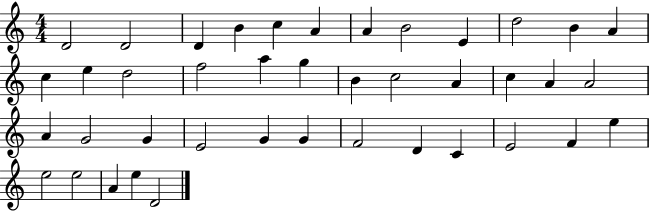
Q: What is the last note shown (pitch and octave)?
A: D4